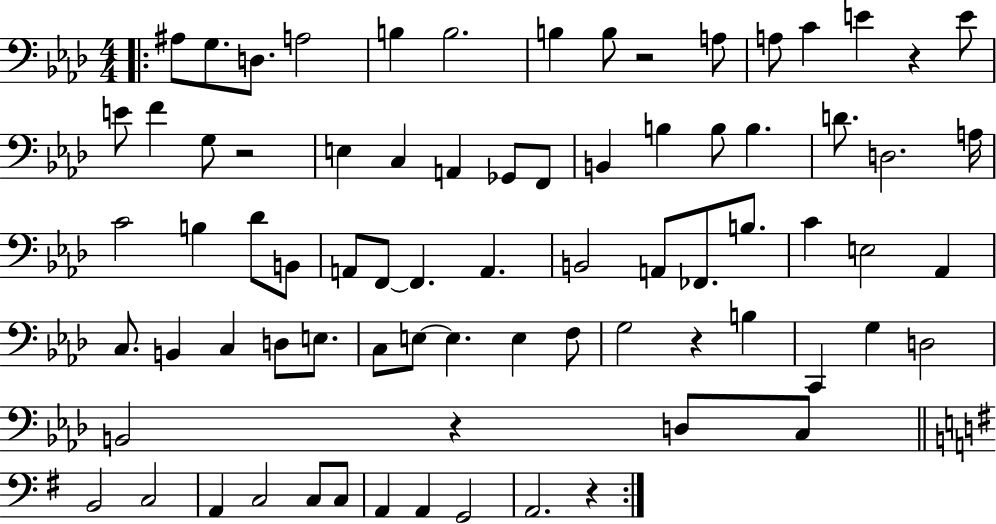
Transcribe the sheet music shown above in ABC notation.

X:1
T:
M:4/4
L:1/8
K:Ab clef=bass
|: ^A, G,3/2 =D,3/2 =A,4 | =B,2 =B,6 | =B,2 =B, z4 =A, | =A, C2 =E2 z2 =E |
=E F2 G, z4 | =E,2 C,2 =A,,2 _G,, F,, | =B,,2 =B,2 =B, =B,3 | =D3/2 =D,6 =A,/2 |
C4 =B,2 D =B,, | =A,, F,,- F,,3 =A,,3 | =B,,4 =A,, _F,,3/2 =B,3/2 | C2 =E,4 A,,2 |
C,3/2 =B,,2 C,2 =D, =E,3/2 | C, =E,- =E,3 =E,2 F, | G,4 z2 =B,2 | C,,2 G,2 =D,4 |
=B,,4 z2 =D, C, ||
K:G clef=bass
B,,4 C,4 | A,,2 C,4 C, C, | A,,2 A,,2 G,,4 | A,,6 z2 :|